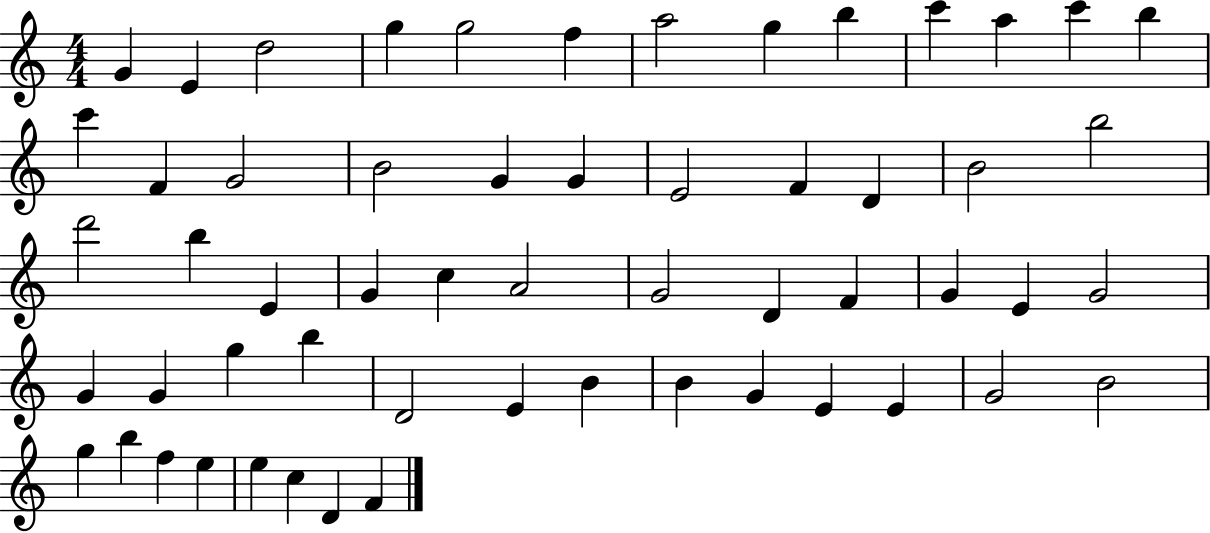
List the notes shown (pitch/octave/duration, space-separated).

G4/q E4/q D5/h G5/q G5/h F5/q A5/h G5/q B5/q C6/q A5/q C6/q B5/q C6/q F4/q G4/h B4/h G4/q G4/q E4/h F4/q D4/q B4/h B5/h D6/h B5/q E4/q G4/q C5/q A4/h G4/h D4/q F4/q G4/q E4/q G4/h G4/q G4/q G5/q B5/q D4/h E4/q B4/q B4/q G4/q E4/q E4/q G4/h B4/h G5/q B5/q F5/q E5/q E5/q C5/q D4/q F4/q